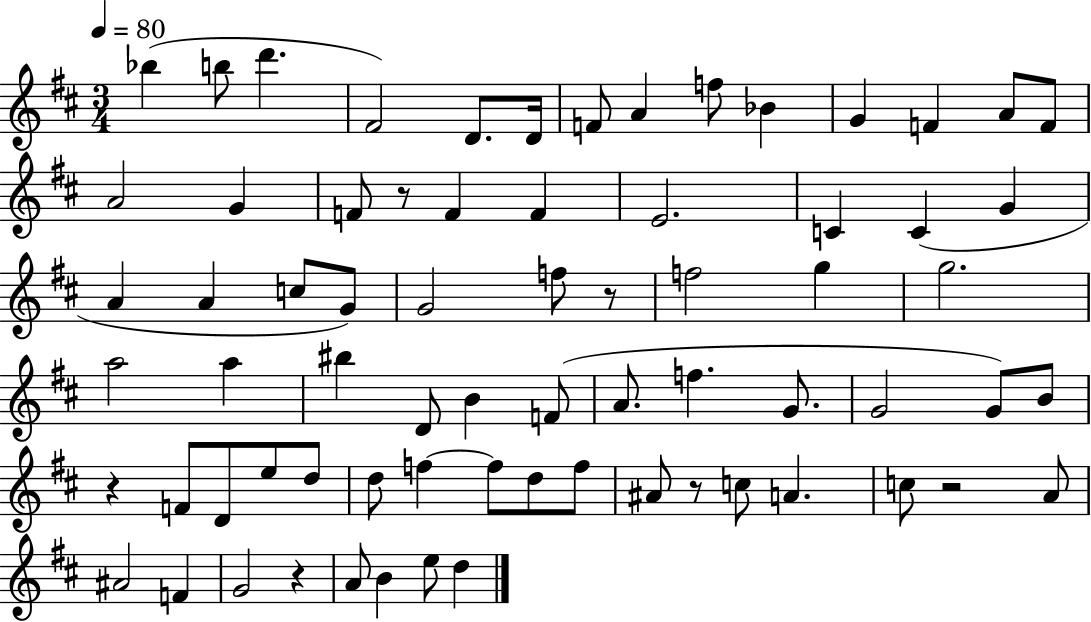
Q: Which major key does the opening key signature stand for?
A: D major